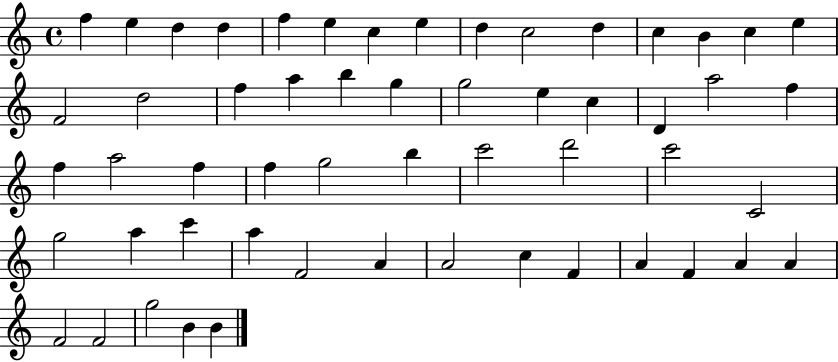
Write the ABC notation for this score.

X:1
T:
M:C
L:1/8
K:C
f2 e2 d2 d2 | f2 e2 c2 e2 | d2 c4 d2 | c2 B2 c2 e2 |
F4 d4 | f2 a2 b2 g2 | g4 e2 c2 | D2 a4 f2 |
f2 a4 f2 | f2 g4 b2 | c'4 d'4 | c'4 C4 |
g4 a2 c'2 | a2 F4 A2 | A4 c2 F2 | A2 F2 A2 A2 |
F4 F4 | g4 B2 B2 |]